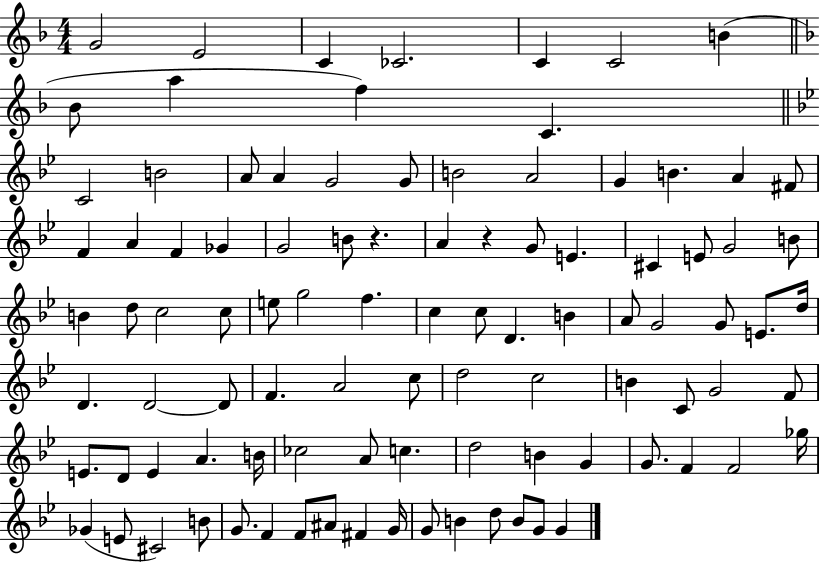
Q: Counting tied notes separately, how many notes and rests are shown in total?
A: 97